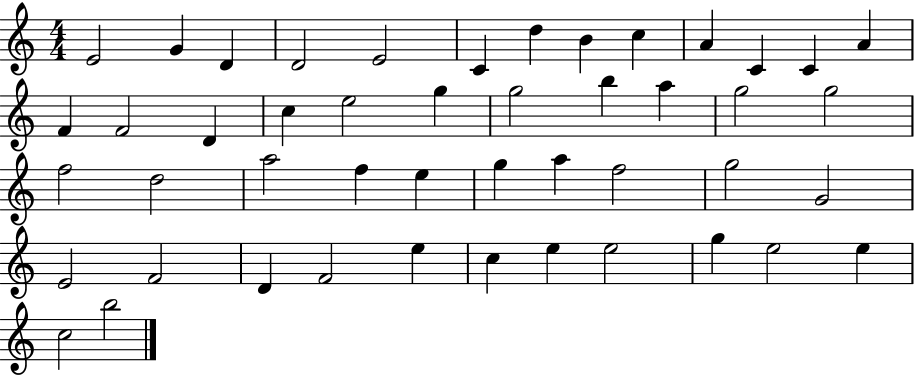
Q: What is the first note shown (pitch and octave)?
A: E4